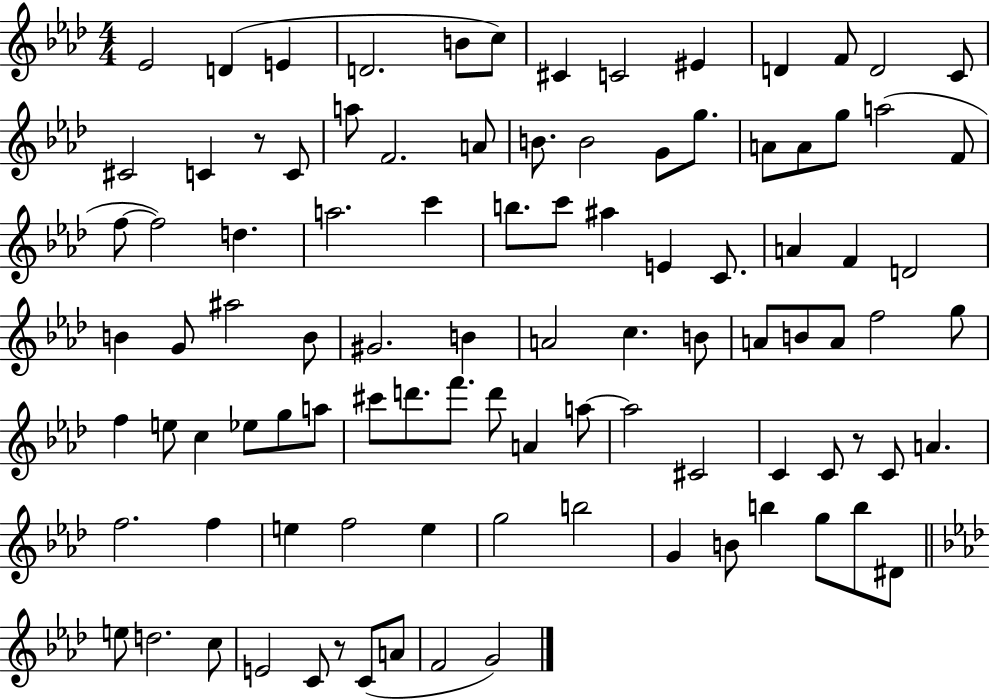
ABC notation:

X:1
T:
M:4/4
L:1/8
K:Ab
E4 (=D2 =E2 | =D6 =B c) | ^C2 =C4 ^E2 | =D2 F =D4 C |
^C4 =C2 z =C | =a F6 =A | =B3/2 =B4 G g3/2 | =A =A g (=a4 F |
f- f4) =d3 | =a6 c'2 | =b3/2 c' ^a2 =E2 C3/2 | =A2 F2 =D4 |
=B2 G ^a4 =B | ^G6 =B2 | =A4 c3 =B | =A =B =A f4 g |
f2 =e c2 _e g =a | ^c' =d'3/2 f'3/2 =d' =A2 =a- | =a4 ^C4 | C2 C z C =A3 |
f6 f2 | =e2 f4 =e2 | g4 =b4 | G2 =B =b2 g =b ^D ||
K:Ab
=e =d6 c | =E4 C z (C =A | F4 G4) |]